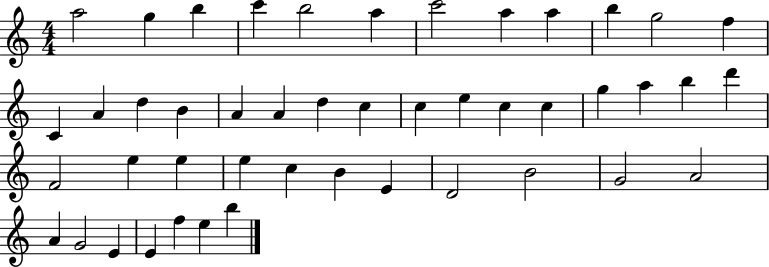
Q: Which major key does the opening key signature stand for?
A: C major